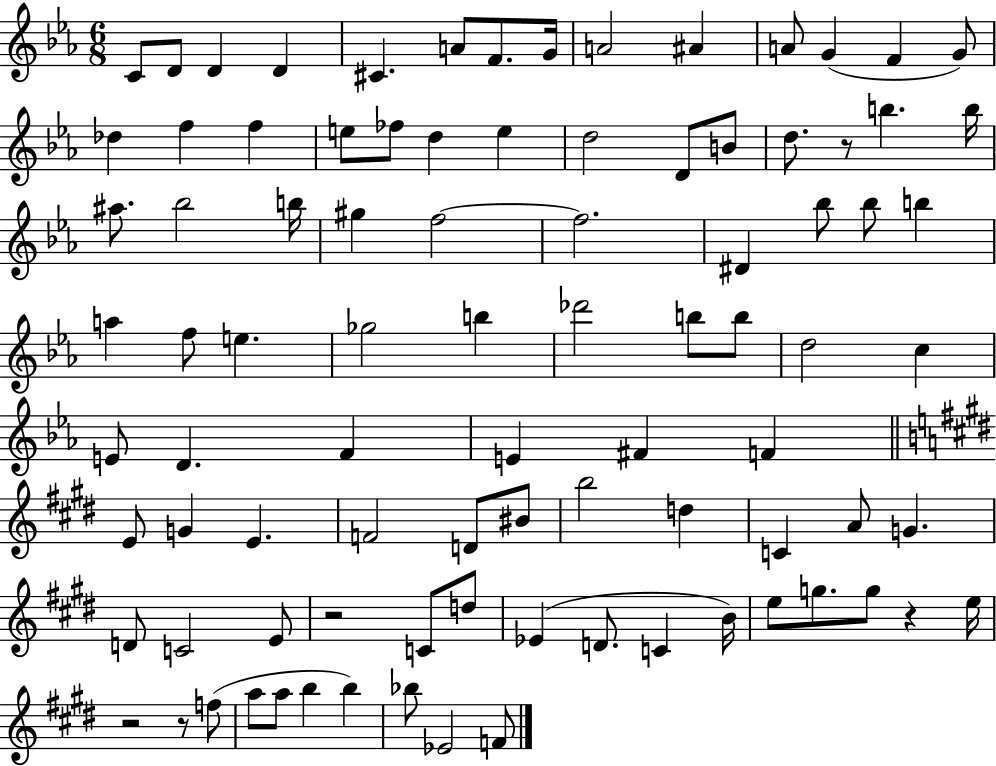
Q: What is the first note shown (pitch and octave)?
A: C4